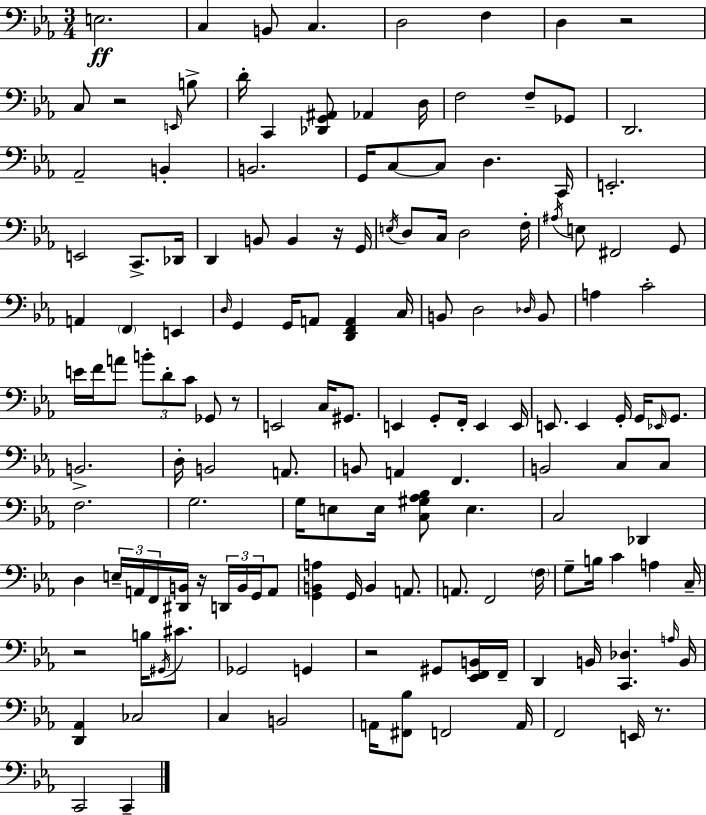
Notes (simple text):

E3/h. C3/q B2/e C3/q. D3/h F3/q D3/q R/h C3/e R/h {E2/s} B3/e D4/s C2/q [Db2,G2,A#2]/e Ab2/q D3/s F3/h F3/e Gb2/e D2/h. Ab2/h B2/q B2/h. G2/s C3/e C3/e D3/q. C2/s E2/h. E2/h C2/e. Db2/s D2/q B2/e B2/q R/s G2/s {E3/s} D3/e C3/s D3/h F3/s {A#3/s} E3/e F#2/h G2/e A2/q F2/q E2/q {D3/s} G2/q G2/s A2/e [D2,F2,A2]/q C3/s B2/e D3/h {Db3/s} B2/e A3/q C4/h E4/s F4/s A4/e 3(B4/e D4/e C4/e) Gb2/e R/e E2/h C3/s G#2/e. E2/q G2/e F2/s E2/q E2/s E2/e. E2/q G2/s G2/s {Eb2/s} G2/e. B2/h. D3/s B2/h A2/e. B2/e A2/q F2/q. B2/h C3/e C3/e F3/h. G3/h. G3/s E3/e E3/s [C3,G#3,Ab3,Bb3]/e E3/q. C3/h Db2/q D3/q 3(E3/s A2/s F2/s) [D#2,B2]/s R/s 3(D2/s B2/s G2/s) A2/e [G2,B2,A3]/q G2/s B2/q A2/e. A2/e. F2/h F3/s G3/e B3/s C4/q A3/q C3/s R/h B3/s {G#2/s} C#4/e. Gb2/h G2/q R/h G#2/e [Eb2,F2,B2]/s F2/s D2/q B2/s [C2,Db3]/q. {A3/s} B2/s [D2,Ab2]/q Cb3/h C3/q B2/h A2/s [F#2,Bb3]/e F2/h A2/s F2/h E2/s R/e. C2/h C2/q